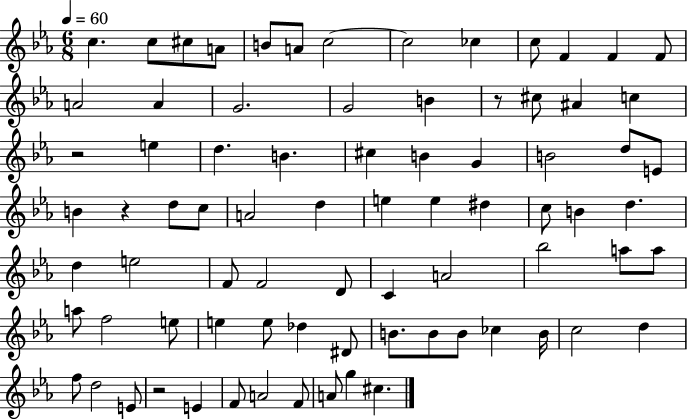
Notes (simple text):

C5/q. C5/e C#5/e A4/e B4/e A4/e C5/h C5/h Cb5/q C5/e F4/q F4/q F4/e A4/h A4/q G4/h. G4/h B4/q R/e C#5/e A#4/q C5/q R/h E5/q D5/q. B4/q. C#5/q B4/q G4/q B4/h D5/e E4/e B4/q R/q D5/e C5/e A4/h D5/q E5/q E5/q D#5/q C5/e B4/q D5/q. D5/q E5/h F4/e F4/h D4/e C4/q A4/h Bb5/h A5/e A5/e A5/e F5/h E5/e E5/q E5/e Db5/q D#4/e B4/e. B4/e B4/e Cb5/q B4/s C5/h D5/q F5/e D5/h E4/e R/h E4/q F4/e A4/h F4/e A4/e G5/q C#5/q.